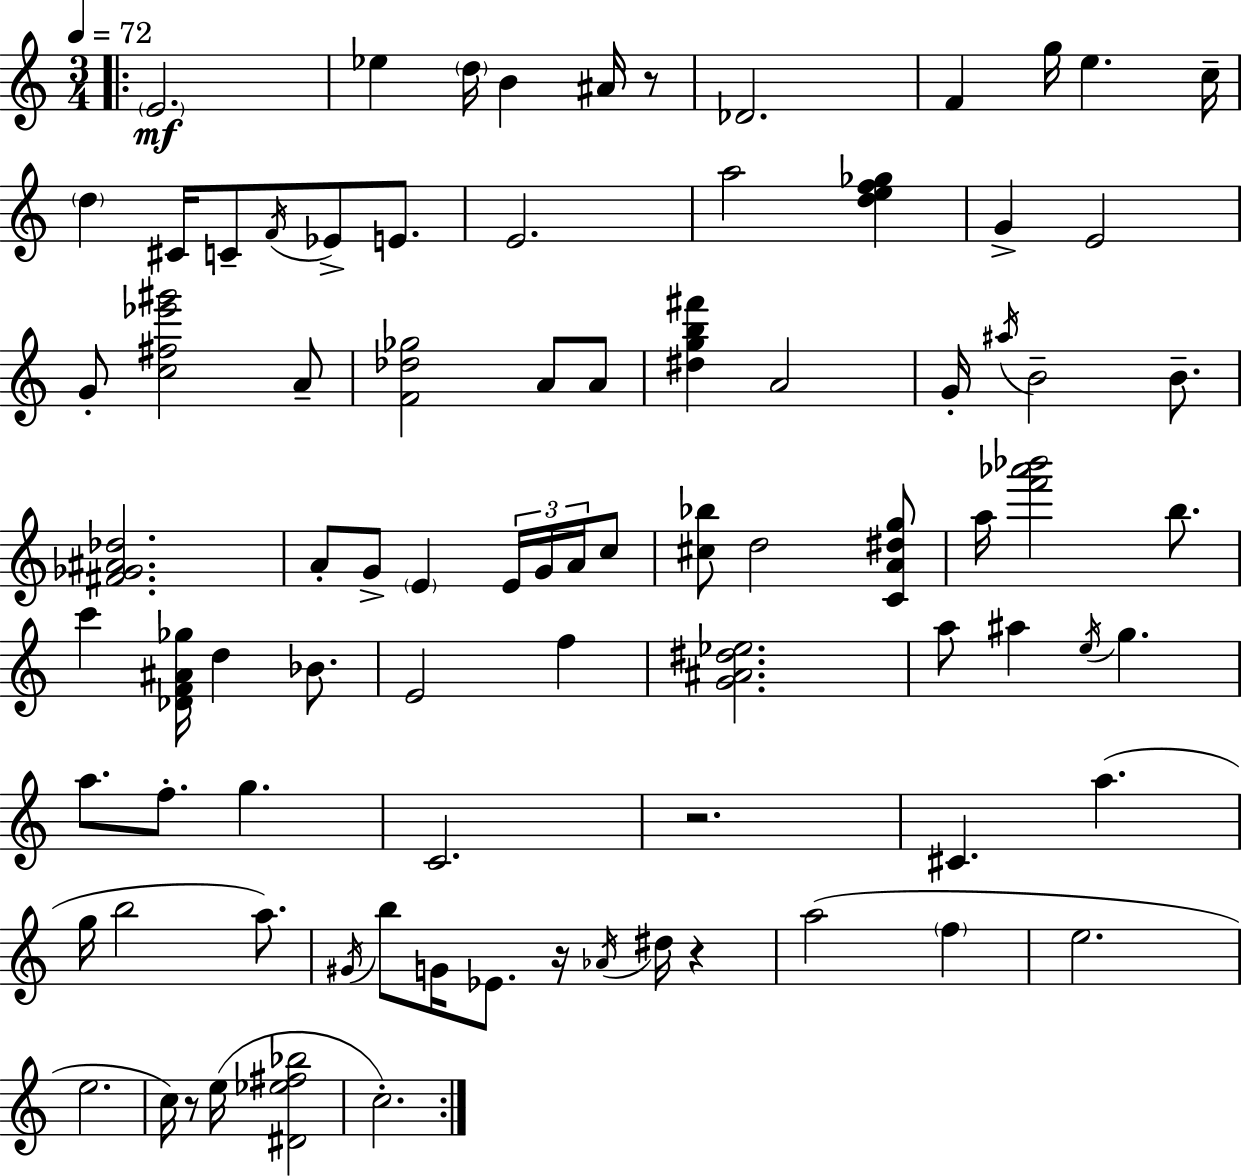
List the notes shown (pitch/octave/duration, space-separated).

E4/h. Eb5/q D5/s B4/q A#4/s R/e Db4/h. F4/q G5/s E5/q. C5/s D5/q C#4/s C4/e {F4/s} Eb4/e E4/e. E4/h. A5/h [D5,E5,F5,Gb5]/q G4/q E4/h G4/e [C5,F#5,Eb6,G#6]/h A4/e [F4,Db5,Gb5]/h A4/e A4/e [D#5,G5,B5,F#6]/q A4/h G4/s {A#5/s} B4/h B4/e. [F#4,Gb4,A#4,Db5]/h. A4/e G4/e E4/q 3(E4/s G4/s A4/s) C5/e [C#5,Bb5]/e D5/h [C4,A4,D#5,G5]/e A5/s [F6,Ab6,Bb6]/h B5/e. C6/q [Db4,F4,A#4,Gb5]/s D5/q Bb4/e. E4/h F5/q [G4,A#4,D#5,Eb5]/h. A5/e A#5/q {E5/s} G5/q. A5/e. F5/e. G5/q. C4/h. R/h. C#4/q. A5/q. G5/s B5/h A5/e. {G#4/s} B5/e G4/s Eb4/e. R/s {Ab4/s} D#5/s R/q A5/h F5/q E5/h. E5/h. C5/s R/e E5/s [D#4,Eb5,F#5,Bb5]/h C5/h.